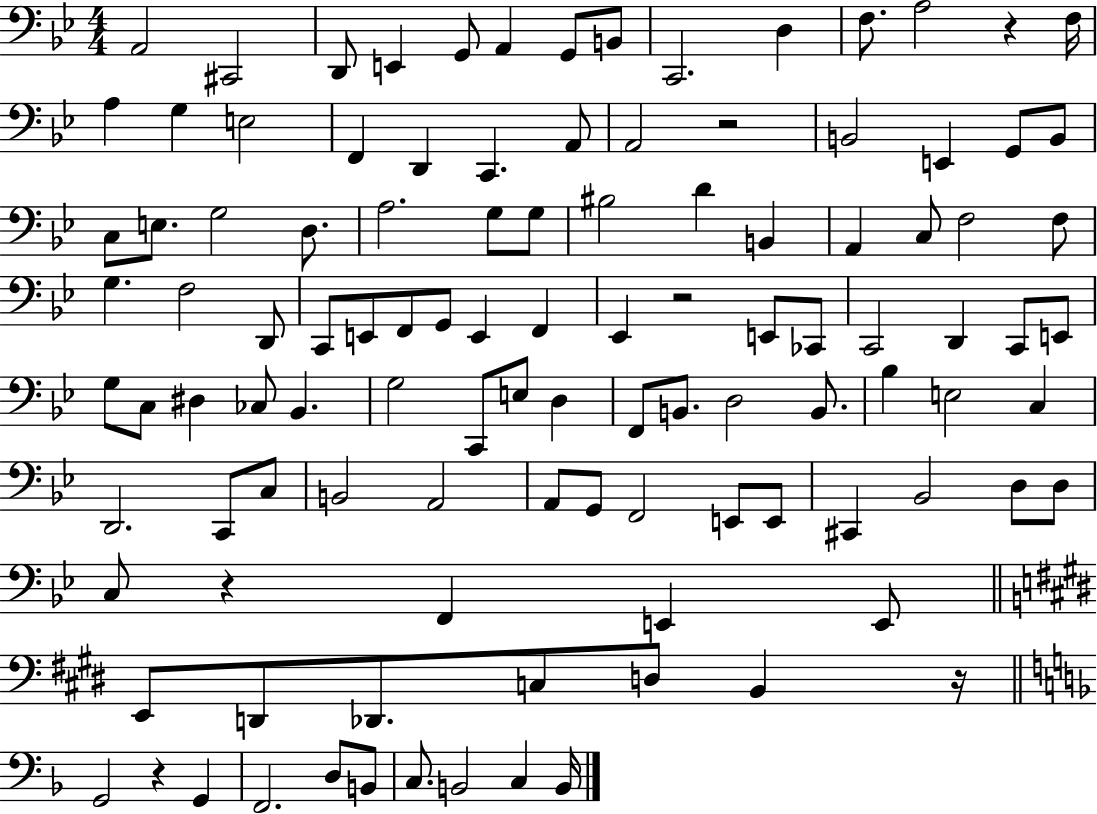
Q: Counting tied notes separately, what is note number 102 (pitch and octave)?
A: B2